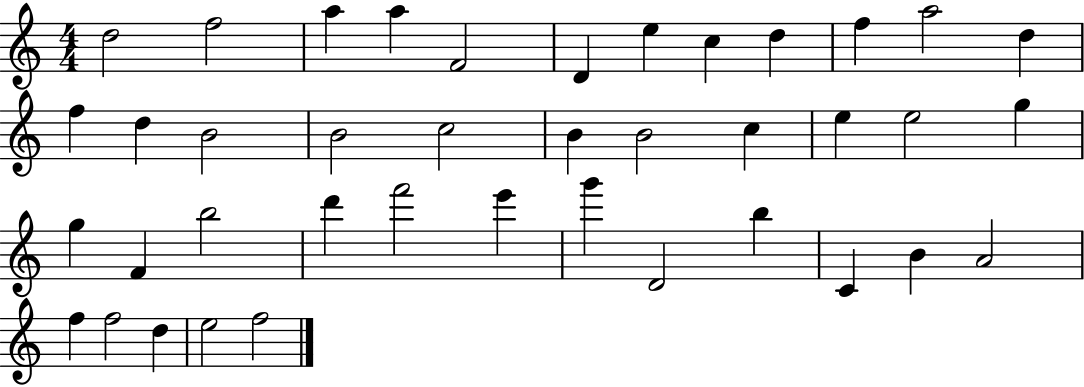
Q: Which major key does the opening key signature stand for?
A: C major